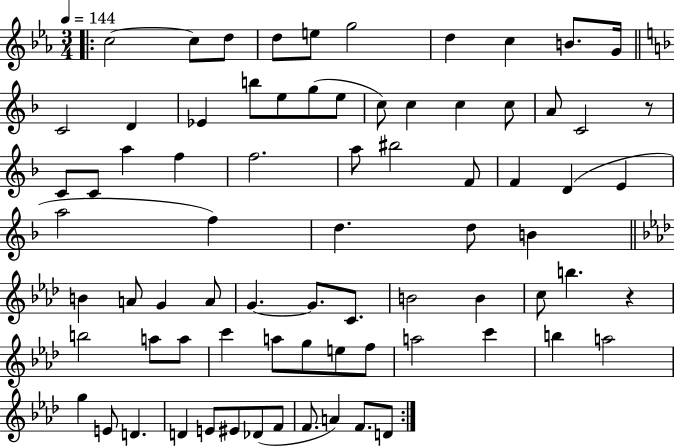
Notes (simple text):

C5/h C5/e D5/e D5/e E5/e G5/h D5/q C5/q B4/e. G4/s C4/h D4/q Eb4/q B5/e E5/e G5/e E5/e C5/e C5/q C5/q C5/e A4/e C4/h R/e C4/e C4/e A5/q F5/q F5/h. A5/e B#5/h F4/e F4/q D4/q E4/q A5/h F5/q D5/q. D5/e B4/q B4/q A4/e G4/q A4/e G4/q. G4/e. C4/e. B4/h B4/q C5/e B5/q. R/q B5/h A5/e A5/e C6/q A5/e G5/e E5/e F5/e A5/h C6/q B5/q A5/h G5/q E4/e D4/q. D4/q E4/e E#4/e Db4/e F4/e F4/e. A4/q F4/e. D4/e